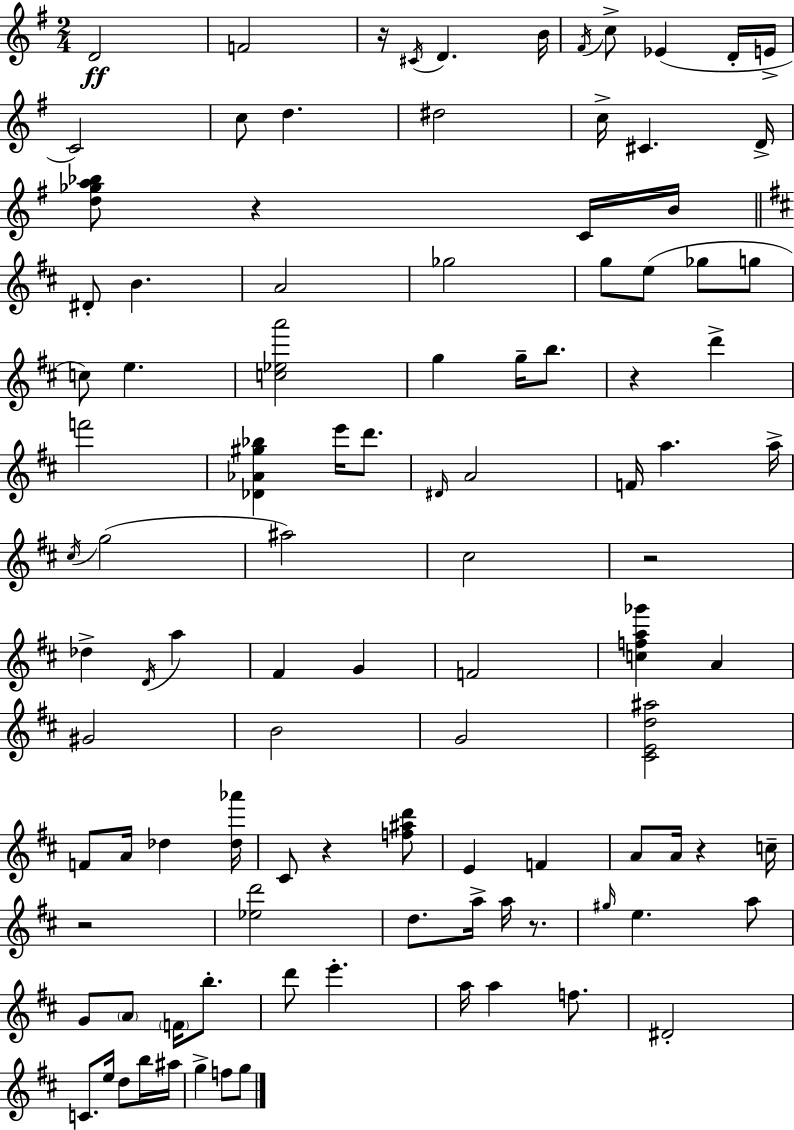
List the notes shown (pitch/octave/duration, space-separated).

D4/h F4/h R/s {C#4/s} D4/q. B4/s {F#4/s} C5/e Eb4/q D4/s E4/s C4/h C5/e D5/q. D#5/h C5/s C#4/q. D4/s [D5,Gb5,A5,Bb5]/e R/q C4/s B4/s D#4/e B4/q. A4/h Gb5/h G5/e E5/e Gb5/e G5/e C5/e E5/q. [C5,Eb5,A6]/h G5/q G5/s B5/e. R/q D6/q F6/h [Db4,Ab4,G#5,Bb5]/q E6/s D6/e. {D#4/s} A4/h F4/s A5/q. A5/s {C#5/s} G5/h A#5/h C#5/h R/h Db5/q {D4/s} A5/q F#4/q G4/q F4/h [C5,F5,A5,Gb6]/q A4/q G#4/h B4/h G4/h [C#4,E4,D5,A#5]/h F4/e A4/s Db5/q [Db5,Ab6]/s C#4/e R/q [F5,A#5,D6]/e E4/q F4/q A4/e A4/s R/q C5/s R/h [Eb5,D6]/h D5/e. A5/s A5/s R/e. {G#5/s} E5/q. A5/e G4/e A4/e F4/s B5/e. D6/e E6/q. A5/s A5/q F5/e. D#4/h C4/e. E5/s D5/e B5/s A#5/s G5/q F5/e G5/e